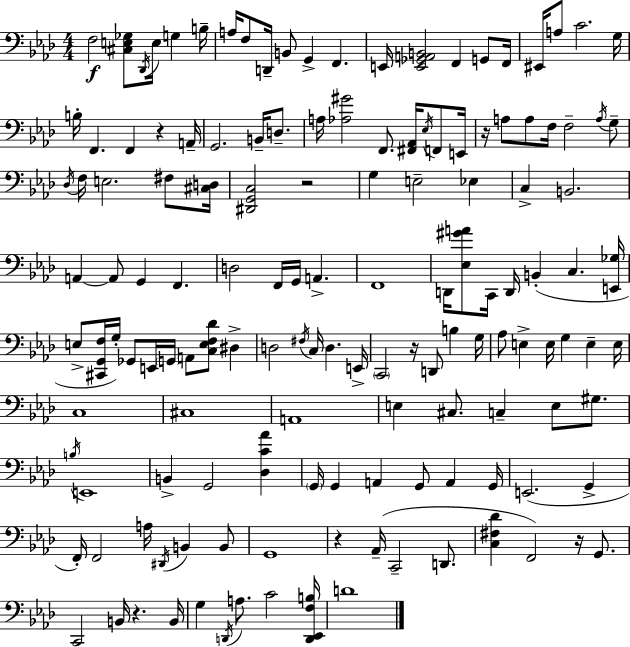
X:1
T:
M:4/4
L:1/8
K:Fm clef=bass
!f!F,4 [^C,=E,_G,] {/D,,/2} =E,/2 =G,2 !tenuto!=B,/2 | =A,/2 F, !tenuto!=D,,/2 =B,, !accent!G,,2 F,,3 | =E,,/2 [=E,,_G,,=A,,=B,,]4 F,,2 =G,, F,,/2 | ^E,,/2 =A, C6 G,/2 |
.=B,/2 F,,3 F,,2 z2 !tenuto!=A,,/2 | G,,6 !tenuto!=B,,/2 !tenuto!=D,3/2 | =A,/2 [_A,^G]4 F,,3/2 [^F,,_A,,]/2 {/E,/2} =F,, =E,,/2 | z/2 =A, =A, F,/2 !tenuto!F,4 {/=A,/2} !tenuto!G, |
{/D,/2} F,/2 =E,6 ^F, [^C,=D,]/2 | [^D,,G,,C,]4 z4 | G,2 !tenuto!=E,4 _E,2 | !accent!C,2 =B,,6 |
=A,,2- =A,, G,,2 F,,3 | =D,4 F,,/2 G,,/2 !accent!=A,,3 | F,,8 | =D,,/2 [E,^G=A] C,,/2 =D,,/2 (.=B,,2 C,3 [=E,,_G,]/2 |
!accent!=E, [^C,,G,,F,]/2 .G,/2) _G,, =E,,/2 =G,,/2 =A,, [=C,=E,F,D] !accent!^D,2 | =D,4 {/^F,/2} C,/2 =D,3 !accent!=E,,/2 | C,,4 z/2 =D,, =B,2 G,/2 | A, !accent!=E,2 =E,/2 G,2 !tenuto!=E,2 =E,/2 |
C,8 | ^C,8 | =A,,8 | =E,2 ^C,3/2 !tenuto!=C,2 =E, ^G,3/2 |
{/=B,/2} =E,,8 | !accent!=B,,2 G,,4 [D,CA]2 | G,,/2 G,,2 =A,,2 G,, =A,,2 G,,/2 | (=E,,6 !accent!G,,2 |
.F,,/2) F,,4 =A,/2 {/^D,,/2} =B,,2 =B,, | G,,8 | z2 (!tenuto!A,,/2 !tenuto!C,,4 =D,,3/2 | [C,^F,D]2 =F,,4) z/2 G,,3/2 |
C,,4 =B,,/2 z3 =B,,/2 | G,2 {/=D,,/2} =A,3/2 C4 [=D,,E,,F,=B,]/2 | =D8 |]